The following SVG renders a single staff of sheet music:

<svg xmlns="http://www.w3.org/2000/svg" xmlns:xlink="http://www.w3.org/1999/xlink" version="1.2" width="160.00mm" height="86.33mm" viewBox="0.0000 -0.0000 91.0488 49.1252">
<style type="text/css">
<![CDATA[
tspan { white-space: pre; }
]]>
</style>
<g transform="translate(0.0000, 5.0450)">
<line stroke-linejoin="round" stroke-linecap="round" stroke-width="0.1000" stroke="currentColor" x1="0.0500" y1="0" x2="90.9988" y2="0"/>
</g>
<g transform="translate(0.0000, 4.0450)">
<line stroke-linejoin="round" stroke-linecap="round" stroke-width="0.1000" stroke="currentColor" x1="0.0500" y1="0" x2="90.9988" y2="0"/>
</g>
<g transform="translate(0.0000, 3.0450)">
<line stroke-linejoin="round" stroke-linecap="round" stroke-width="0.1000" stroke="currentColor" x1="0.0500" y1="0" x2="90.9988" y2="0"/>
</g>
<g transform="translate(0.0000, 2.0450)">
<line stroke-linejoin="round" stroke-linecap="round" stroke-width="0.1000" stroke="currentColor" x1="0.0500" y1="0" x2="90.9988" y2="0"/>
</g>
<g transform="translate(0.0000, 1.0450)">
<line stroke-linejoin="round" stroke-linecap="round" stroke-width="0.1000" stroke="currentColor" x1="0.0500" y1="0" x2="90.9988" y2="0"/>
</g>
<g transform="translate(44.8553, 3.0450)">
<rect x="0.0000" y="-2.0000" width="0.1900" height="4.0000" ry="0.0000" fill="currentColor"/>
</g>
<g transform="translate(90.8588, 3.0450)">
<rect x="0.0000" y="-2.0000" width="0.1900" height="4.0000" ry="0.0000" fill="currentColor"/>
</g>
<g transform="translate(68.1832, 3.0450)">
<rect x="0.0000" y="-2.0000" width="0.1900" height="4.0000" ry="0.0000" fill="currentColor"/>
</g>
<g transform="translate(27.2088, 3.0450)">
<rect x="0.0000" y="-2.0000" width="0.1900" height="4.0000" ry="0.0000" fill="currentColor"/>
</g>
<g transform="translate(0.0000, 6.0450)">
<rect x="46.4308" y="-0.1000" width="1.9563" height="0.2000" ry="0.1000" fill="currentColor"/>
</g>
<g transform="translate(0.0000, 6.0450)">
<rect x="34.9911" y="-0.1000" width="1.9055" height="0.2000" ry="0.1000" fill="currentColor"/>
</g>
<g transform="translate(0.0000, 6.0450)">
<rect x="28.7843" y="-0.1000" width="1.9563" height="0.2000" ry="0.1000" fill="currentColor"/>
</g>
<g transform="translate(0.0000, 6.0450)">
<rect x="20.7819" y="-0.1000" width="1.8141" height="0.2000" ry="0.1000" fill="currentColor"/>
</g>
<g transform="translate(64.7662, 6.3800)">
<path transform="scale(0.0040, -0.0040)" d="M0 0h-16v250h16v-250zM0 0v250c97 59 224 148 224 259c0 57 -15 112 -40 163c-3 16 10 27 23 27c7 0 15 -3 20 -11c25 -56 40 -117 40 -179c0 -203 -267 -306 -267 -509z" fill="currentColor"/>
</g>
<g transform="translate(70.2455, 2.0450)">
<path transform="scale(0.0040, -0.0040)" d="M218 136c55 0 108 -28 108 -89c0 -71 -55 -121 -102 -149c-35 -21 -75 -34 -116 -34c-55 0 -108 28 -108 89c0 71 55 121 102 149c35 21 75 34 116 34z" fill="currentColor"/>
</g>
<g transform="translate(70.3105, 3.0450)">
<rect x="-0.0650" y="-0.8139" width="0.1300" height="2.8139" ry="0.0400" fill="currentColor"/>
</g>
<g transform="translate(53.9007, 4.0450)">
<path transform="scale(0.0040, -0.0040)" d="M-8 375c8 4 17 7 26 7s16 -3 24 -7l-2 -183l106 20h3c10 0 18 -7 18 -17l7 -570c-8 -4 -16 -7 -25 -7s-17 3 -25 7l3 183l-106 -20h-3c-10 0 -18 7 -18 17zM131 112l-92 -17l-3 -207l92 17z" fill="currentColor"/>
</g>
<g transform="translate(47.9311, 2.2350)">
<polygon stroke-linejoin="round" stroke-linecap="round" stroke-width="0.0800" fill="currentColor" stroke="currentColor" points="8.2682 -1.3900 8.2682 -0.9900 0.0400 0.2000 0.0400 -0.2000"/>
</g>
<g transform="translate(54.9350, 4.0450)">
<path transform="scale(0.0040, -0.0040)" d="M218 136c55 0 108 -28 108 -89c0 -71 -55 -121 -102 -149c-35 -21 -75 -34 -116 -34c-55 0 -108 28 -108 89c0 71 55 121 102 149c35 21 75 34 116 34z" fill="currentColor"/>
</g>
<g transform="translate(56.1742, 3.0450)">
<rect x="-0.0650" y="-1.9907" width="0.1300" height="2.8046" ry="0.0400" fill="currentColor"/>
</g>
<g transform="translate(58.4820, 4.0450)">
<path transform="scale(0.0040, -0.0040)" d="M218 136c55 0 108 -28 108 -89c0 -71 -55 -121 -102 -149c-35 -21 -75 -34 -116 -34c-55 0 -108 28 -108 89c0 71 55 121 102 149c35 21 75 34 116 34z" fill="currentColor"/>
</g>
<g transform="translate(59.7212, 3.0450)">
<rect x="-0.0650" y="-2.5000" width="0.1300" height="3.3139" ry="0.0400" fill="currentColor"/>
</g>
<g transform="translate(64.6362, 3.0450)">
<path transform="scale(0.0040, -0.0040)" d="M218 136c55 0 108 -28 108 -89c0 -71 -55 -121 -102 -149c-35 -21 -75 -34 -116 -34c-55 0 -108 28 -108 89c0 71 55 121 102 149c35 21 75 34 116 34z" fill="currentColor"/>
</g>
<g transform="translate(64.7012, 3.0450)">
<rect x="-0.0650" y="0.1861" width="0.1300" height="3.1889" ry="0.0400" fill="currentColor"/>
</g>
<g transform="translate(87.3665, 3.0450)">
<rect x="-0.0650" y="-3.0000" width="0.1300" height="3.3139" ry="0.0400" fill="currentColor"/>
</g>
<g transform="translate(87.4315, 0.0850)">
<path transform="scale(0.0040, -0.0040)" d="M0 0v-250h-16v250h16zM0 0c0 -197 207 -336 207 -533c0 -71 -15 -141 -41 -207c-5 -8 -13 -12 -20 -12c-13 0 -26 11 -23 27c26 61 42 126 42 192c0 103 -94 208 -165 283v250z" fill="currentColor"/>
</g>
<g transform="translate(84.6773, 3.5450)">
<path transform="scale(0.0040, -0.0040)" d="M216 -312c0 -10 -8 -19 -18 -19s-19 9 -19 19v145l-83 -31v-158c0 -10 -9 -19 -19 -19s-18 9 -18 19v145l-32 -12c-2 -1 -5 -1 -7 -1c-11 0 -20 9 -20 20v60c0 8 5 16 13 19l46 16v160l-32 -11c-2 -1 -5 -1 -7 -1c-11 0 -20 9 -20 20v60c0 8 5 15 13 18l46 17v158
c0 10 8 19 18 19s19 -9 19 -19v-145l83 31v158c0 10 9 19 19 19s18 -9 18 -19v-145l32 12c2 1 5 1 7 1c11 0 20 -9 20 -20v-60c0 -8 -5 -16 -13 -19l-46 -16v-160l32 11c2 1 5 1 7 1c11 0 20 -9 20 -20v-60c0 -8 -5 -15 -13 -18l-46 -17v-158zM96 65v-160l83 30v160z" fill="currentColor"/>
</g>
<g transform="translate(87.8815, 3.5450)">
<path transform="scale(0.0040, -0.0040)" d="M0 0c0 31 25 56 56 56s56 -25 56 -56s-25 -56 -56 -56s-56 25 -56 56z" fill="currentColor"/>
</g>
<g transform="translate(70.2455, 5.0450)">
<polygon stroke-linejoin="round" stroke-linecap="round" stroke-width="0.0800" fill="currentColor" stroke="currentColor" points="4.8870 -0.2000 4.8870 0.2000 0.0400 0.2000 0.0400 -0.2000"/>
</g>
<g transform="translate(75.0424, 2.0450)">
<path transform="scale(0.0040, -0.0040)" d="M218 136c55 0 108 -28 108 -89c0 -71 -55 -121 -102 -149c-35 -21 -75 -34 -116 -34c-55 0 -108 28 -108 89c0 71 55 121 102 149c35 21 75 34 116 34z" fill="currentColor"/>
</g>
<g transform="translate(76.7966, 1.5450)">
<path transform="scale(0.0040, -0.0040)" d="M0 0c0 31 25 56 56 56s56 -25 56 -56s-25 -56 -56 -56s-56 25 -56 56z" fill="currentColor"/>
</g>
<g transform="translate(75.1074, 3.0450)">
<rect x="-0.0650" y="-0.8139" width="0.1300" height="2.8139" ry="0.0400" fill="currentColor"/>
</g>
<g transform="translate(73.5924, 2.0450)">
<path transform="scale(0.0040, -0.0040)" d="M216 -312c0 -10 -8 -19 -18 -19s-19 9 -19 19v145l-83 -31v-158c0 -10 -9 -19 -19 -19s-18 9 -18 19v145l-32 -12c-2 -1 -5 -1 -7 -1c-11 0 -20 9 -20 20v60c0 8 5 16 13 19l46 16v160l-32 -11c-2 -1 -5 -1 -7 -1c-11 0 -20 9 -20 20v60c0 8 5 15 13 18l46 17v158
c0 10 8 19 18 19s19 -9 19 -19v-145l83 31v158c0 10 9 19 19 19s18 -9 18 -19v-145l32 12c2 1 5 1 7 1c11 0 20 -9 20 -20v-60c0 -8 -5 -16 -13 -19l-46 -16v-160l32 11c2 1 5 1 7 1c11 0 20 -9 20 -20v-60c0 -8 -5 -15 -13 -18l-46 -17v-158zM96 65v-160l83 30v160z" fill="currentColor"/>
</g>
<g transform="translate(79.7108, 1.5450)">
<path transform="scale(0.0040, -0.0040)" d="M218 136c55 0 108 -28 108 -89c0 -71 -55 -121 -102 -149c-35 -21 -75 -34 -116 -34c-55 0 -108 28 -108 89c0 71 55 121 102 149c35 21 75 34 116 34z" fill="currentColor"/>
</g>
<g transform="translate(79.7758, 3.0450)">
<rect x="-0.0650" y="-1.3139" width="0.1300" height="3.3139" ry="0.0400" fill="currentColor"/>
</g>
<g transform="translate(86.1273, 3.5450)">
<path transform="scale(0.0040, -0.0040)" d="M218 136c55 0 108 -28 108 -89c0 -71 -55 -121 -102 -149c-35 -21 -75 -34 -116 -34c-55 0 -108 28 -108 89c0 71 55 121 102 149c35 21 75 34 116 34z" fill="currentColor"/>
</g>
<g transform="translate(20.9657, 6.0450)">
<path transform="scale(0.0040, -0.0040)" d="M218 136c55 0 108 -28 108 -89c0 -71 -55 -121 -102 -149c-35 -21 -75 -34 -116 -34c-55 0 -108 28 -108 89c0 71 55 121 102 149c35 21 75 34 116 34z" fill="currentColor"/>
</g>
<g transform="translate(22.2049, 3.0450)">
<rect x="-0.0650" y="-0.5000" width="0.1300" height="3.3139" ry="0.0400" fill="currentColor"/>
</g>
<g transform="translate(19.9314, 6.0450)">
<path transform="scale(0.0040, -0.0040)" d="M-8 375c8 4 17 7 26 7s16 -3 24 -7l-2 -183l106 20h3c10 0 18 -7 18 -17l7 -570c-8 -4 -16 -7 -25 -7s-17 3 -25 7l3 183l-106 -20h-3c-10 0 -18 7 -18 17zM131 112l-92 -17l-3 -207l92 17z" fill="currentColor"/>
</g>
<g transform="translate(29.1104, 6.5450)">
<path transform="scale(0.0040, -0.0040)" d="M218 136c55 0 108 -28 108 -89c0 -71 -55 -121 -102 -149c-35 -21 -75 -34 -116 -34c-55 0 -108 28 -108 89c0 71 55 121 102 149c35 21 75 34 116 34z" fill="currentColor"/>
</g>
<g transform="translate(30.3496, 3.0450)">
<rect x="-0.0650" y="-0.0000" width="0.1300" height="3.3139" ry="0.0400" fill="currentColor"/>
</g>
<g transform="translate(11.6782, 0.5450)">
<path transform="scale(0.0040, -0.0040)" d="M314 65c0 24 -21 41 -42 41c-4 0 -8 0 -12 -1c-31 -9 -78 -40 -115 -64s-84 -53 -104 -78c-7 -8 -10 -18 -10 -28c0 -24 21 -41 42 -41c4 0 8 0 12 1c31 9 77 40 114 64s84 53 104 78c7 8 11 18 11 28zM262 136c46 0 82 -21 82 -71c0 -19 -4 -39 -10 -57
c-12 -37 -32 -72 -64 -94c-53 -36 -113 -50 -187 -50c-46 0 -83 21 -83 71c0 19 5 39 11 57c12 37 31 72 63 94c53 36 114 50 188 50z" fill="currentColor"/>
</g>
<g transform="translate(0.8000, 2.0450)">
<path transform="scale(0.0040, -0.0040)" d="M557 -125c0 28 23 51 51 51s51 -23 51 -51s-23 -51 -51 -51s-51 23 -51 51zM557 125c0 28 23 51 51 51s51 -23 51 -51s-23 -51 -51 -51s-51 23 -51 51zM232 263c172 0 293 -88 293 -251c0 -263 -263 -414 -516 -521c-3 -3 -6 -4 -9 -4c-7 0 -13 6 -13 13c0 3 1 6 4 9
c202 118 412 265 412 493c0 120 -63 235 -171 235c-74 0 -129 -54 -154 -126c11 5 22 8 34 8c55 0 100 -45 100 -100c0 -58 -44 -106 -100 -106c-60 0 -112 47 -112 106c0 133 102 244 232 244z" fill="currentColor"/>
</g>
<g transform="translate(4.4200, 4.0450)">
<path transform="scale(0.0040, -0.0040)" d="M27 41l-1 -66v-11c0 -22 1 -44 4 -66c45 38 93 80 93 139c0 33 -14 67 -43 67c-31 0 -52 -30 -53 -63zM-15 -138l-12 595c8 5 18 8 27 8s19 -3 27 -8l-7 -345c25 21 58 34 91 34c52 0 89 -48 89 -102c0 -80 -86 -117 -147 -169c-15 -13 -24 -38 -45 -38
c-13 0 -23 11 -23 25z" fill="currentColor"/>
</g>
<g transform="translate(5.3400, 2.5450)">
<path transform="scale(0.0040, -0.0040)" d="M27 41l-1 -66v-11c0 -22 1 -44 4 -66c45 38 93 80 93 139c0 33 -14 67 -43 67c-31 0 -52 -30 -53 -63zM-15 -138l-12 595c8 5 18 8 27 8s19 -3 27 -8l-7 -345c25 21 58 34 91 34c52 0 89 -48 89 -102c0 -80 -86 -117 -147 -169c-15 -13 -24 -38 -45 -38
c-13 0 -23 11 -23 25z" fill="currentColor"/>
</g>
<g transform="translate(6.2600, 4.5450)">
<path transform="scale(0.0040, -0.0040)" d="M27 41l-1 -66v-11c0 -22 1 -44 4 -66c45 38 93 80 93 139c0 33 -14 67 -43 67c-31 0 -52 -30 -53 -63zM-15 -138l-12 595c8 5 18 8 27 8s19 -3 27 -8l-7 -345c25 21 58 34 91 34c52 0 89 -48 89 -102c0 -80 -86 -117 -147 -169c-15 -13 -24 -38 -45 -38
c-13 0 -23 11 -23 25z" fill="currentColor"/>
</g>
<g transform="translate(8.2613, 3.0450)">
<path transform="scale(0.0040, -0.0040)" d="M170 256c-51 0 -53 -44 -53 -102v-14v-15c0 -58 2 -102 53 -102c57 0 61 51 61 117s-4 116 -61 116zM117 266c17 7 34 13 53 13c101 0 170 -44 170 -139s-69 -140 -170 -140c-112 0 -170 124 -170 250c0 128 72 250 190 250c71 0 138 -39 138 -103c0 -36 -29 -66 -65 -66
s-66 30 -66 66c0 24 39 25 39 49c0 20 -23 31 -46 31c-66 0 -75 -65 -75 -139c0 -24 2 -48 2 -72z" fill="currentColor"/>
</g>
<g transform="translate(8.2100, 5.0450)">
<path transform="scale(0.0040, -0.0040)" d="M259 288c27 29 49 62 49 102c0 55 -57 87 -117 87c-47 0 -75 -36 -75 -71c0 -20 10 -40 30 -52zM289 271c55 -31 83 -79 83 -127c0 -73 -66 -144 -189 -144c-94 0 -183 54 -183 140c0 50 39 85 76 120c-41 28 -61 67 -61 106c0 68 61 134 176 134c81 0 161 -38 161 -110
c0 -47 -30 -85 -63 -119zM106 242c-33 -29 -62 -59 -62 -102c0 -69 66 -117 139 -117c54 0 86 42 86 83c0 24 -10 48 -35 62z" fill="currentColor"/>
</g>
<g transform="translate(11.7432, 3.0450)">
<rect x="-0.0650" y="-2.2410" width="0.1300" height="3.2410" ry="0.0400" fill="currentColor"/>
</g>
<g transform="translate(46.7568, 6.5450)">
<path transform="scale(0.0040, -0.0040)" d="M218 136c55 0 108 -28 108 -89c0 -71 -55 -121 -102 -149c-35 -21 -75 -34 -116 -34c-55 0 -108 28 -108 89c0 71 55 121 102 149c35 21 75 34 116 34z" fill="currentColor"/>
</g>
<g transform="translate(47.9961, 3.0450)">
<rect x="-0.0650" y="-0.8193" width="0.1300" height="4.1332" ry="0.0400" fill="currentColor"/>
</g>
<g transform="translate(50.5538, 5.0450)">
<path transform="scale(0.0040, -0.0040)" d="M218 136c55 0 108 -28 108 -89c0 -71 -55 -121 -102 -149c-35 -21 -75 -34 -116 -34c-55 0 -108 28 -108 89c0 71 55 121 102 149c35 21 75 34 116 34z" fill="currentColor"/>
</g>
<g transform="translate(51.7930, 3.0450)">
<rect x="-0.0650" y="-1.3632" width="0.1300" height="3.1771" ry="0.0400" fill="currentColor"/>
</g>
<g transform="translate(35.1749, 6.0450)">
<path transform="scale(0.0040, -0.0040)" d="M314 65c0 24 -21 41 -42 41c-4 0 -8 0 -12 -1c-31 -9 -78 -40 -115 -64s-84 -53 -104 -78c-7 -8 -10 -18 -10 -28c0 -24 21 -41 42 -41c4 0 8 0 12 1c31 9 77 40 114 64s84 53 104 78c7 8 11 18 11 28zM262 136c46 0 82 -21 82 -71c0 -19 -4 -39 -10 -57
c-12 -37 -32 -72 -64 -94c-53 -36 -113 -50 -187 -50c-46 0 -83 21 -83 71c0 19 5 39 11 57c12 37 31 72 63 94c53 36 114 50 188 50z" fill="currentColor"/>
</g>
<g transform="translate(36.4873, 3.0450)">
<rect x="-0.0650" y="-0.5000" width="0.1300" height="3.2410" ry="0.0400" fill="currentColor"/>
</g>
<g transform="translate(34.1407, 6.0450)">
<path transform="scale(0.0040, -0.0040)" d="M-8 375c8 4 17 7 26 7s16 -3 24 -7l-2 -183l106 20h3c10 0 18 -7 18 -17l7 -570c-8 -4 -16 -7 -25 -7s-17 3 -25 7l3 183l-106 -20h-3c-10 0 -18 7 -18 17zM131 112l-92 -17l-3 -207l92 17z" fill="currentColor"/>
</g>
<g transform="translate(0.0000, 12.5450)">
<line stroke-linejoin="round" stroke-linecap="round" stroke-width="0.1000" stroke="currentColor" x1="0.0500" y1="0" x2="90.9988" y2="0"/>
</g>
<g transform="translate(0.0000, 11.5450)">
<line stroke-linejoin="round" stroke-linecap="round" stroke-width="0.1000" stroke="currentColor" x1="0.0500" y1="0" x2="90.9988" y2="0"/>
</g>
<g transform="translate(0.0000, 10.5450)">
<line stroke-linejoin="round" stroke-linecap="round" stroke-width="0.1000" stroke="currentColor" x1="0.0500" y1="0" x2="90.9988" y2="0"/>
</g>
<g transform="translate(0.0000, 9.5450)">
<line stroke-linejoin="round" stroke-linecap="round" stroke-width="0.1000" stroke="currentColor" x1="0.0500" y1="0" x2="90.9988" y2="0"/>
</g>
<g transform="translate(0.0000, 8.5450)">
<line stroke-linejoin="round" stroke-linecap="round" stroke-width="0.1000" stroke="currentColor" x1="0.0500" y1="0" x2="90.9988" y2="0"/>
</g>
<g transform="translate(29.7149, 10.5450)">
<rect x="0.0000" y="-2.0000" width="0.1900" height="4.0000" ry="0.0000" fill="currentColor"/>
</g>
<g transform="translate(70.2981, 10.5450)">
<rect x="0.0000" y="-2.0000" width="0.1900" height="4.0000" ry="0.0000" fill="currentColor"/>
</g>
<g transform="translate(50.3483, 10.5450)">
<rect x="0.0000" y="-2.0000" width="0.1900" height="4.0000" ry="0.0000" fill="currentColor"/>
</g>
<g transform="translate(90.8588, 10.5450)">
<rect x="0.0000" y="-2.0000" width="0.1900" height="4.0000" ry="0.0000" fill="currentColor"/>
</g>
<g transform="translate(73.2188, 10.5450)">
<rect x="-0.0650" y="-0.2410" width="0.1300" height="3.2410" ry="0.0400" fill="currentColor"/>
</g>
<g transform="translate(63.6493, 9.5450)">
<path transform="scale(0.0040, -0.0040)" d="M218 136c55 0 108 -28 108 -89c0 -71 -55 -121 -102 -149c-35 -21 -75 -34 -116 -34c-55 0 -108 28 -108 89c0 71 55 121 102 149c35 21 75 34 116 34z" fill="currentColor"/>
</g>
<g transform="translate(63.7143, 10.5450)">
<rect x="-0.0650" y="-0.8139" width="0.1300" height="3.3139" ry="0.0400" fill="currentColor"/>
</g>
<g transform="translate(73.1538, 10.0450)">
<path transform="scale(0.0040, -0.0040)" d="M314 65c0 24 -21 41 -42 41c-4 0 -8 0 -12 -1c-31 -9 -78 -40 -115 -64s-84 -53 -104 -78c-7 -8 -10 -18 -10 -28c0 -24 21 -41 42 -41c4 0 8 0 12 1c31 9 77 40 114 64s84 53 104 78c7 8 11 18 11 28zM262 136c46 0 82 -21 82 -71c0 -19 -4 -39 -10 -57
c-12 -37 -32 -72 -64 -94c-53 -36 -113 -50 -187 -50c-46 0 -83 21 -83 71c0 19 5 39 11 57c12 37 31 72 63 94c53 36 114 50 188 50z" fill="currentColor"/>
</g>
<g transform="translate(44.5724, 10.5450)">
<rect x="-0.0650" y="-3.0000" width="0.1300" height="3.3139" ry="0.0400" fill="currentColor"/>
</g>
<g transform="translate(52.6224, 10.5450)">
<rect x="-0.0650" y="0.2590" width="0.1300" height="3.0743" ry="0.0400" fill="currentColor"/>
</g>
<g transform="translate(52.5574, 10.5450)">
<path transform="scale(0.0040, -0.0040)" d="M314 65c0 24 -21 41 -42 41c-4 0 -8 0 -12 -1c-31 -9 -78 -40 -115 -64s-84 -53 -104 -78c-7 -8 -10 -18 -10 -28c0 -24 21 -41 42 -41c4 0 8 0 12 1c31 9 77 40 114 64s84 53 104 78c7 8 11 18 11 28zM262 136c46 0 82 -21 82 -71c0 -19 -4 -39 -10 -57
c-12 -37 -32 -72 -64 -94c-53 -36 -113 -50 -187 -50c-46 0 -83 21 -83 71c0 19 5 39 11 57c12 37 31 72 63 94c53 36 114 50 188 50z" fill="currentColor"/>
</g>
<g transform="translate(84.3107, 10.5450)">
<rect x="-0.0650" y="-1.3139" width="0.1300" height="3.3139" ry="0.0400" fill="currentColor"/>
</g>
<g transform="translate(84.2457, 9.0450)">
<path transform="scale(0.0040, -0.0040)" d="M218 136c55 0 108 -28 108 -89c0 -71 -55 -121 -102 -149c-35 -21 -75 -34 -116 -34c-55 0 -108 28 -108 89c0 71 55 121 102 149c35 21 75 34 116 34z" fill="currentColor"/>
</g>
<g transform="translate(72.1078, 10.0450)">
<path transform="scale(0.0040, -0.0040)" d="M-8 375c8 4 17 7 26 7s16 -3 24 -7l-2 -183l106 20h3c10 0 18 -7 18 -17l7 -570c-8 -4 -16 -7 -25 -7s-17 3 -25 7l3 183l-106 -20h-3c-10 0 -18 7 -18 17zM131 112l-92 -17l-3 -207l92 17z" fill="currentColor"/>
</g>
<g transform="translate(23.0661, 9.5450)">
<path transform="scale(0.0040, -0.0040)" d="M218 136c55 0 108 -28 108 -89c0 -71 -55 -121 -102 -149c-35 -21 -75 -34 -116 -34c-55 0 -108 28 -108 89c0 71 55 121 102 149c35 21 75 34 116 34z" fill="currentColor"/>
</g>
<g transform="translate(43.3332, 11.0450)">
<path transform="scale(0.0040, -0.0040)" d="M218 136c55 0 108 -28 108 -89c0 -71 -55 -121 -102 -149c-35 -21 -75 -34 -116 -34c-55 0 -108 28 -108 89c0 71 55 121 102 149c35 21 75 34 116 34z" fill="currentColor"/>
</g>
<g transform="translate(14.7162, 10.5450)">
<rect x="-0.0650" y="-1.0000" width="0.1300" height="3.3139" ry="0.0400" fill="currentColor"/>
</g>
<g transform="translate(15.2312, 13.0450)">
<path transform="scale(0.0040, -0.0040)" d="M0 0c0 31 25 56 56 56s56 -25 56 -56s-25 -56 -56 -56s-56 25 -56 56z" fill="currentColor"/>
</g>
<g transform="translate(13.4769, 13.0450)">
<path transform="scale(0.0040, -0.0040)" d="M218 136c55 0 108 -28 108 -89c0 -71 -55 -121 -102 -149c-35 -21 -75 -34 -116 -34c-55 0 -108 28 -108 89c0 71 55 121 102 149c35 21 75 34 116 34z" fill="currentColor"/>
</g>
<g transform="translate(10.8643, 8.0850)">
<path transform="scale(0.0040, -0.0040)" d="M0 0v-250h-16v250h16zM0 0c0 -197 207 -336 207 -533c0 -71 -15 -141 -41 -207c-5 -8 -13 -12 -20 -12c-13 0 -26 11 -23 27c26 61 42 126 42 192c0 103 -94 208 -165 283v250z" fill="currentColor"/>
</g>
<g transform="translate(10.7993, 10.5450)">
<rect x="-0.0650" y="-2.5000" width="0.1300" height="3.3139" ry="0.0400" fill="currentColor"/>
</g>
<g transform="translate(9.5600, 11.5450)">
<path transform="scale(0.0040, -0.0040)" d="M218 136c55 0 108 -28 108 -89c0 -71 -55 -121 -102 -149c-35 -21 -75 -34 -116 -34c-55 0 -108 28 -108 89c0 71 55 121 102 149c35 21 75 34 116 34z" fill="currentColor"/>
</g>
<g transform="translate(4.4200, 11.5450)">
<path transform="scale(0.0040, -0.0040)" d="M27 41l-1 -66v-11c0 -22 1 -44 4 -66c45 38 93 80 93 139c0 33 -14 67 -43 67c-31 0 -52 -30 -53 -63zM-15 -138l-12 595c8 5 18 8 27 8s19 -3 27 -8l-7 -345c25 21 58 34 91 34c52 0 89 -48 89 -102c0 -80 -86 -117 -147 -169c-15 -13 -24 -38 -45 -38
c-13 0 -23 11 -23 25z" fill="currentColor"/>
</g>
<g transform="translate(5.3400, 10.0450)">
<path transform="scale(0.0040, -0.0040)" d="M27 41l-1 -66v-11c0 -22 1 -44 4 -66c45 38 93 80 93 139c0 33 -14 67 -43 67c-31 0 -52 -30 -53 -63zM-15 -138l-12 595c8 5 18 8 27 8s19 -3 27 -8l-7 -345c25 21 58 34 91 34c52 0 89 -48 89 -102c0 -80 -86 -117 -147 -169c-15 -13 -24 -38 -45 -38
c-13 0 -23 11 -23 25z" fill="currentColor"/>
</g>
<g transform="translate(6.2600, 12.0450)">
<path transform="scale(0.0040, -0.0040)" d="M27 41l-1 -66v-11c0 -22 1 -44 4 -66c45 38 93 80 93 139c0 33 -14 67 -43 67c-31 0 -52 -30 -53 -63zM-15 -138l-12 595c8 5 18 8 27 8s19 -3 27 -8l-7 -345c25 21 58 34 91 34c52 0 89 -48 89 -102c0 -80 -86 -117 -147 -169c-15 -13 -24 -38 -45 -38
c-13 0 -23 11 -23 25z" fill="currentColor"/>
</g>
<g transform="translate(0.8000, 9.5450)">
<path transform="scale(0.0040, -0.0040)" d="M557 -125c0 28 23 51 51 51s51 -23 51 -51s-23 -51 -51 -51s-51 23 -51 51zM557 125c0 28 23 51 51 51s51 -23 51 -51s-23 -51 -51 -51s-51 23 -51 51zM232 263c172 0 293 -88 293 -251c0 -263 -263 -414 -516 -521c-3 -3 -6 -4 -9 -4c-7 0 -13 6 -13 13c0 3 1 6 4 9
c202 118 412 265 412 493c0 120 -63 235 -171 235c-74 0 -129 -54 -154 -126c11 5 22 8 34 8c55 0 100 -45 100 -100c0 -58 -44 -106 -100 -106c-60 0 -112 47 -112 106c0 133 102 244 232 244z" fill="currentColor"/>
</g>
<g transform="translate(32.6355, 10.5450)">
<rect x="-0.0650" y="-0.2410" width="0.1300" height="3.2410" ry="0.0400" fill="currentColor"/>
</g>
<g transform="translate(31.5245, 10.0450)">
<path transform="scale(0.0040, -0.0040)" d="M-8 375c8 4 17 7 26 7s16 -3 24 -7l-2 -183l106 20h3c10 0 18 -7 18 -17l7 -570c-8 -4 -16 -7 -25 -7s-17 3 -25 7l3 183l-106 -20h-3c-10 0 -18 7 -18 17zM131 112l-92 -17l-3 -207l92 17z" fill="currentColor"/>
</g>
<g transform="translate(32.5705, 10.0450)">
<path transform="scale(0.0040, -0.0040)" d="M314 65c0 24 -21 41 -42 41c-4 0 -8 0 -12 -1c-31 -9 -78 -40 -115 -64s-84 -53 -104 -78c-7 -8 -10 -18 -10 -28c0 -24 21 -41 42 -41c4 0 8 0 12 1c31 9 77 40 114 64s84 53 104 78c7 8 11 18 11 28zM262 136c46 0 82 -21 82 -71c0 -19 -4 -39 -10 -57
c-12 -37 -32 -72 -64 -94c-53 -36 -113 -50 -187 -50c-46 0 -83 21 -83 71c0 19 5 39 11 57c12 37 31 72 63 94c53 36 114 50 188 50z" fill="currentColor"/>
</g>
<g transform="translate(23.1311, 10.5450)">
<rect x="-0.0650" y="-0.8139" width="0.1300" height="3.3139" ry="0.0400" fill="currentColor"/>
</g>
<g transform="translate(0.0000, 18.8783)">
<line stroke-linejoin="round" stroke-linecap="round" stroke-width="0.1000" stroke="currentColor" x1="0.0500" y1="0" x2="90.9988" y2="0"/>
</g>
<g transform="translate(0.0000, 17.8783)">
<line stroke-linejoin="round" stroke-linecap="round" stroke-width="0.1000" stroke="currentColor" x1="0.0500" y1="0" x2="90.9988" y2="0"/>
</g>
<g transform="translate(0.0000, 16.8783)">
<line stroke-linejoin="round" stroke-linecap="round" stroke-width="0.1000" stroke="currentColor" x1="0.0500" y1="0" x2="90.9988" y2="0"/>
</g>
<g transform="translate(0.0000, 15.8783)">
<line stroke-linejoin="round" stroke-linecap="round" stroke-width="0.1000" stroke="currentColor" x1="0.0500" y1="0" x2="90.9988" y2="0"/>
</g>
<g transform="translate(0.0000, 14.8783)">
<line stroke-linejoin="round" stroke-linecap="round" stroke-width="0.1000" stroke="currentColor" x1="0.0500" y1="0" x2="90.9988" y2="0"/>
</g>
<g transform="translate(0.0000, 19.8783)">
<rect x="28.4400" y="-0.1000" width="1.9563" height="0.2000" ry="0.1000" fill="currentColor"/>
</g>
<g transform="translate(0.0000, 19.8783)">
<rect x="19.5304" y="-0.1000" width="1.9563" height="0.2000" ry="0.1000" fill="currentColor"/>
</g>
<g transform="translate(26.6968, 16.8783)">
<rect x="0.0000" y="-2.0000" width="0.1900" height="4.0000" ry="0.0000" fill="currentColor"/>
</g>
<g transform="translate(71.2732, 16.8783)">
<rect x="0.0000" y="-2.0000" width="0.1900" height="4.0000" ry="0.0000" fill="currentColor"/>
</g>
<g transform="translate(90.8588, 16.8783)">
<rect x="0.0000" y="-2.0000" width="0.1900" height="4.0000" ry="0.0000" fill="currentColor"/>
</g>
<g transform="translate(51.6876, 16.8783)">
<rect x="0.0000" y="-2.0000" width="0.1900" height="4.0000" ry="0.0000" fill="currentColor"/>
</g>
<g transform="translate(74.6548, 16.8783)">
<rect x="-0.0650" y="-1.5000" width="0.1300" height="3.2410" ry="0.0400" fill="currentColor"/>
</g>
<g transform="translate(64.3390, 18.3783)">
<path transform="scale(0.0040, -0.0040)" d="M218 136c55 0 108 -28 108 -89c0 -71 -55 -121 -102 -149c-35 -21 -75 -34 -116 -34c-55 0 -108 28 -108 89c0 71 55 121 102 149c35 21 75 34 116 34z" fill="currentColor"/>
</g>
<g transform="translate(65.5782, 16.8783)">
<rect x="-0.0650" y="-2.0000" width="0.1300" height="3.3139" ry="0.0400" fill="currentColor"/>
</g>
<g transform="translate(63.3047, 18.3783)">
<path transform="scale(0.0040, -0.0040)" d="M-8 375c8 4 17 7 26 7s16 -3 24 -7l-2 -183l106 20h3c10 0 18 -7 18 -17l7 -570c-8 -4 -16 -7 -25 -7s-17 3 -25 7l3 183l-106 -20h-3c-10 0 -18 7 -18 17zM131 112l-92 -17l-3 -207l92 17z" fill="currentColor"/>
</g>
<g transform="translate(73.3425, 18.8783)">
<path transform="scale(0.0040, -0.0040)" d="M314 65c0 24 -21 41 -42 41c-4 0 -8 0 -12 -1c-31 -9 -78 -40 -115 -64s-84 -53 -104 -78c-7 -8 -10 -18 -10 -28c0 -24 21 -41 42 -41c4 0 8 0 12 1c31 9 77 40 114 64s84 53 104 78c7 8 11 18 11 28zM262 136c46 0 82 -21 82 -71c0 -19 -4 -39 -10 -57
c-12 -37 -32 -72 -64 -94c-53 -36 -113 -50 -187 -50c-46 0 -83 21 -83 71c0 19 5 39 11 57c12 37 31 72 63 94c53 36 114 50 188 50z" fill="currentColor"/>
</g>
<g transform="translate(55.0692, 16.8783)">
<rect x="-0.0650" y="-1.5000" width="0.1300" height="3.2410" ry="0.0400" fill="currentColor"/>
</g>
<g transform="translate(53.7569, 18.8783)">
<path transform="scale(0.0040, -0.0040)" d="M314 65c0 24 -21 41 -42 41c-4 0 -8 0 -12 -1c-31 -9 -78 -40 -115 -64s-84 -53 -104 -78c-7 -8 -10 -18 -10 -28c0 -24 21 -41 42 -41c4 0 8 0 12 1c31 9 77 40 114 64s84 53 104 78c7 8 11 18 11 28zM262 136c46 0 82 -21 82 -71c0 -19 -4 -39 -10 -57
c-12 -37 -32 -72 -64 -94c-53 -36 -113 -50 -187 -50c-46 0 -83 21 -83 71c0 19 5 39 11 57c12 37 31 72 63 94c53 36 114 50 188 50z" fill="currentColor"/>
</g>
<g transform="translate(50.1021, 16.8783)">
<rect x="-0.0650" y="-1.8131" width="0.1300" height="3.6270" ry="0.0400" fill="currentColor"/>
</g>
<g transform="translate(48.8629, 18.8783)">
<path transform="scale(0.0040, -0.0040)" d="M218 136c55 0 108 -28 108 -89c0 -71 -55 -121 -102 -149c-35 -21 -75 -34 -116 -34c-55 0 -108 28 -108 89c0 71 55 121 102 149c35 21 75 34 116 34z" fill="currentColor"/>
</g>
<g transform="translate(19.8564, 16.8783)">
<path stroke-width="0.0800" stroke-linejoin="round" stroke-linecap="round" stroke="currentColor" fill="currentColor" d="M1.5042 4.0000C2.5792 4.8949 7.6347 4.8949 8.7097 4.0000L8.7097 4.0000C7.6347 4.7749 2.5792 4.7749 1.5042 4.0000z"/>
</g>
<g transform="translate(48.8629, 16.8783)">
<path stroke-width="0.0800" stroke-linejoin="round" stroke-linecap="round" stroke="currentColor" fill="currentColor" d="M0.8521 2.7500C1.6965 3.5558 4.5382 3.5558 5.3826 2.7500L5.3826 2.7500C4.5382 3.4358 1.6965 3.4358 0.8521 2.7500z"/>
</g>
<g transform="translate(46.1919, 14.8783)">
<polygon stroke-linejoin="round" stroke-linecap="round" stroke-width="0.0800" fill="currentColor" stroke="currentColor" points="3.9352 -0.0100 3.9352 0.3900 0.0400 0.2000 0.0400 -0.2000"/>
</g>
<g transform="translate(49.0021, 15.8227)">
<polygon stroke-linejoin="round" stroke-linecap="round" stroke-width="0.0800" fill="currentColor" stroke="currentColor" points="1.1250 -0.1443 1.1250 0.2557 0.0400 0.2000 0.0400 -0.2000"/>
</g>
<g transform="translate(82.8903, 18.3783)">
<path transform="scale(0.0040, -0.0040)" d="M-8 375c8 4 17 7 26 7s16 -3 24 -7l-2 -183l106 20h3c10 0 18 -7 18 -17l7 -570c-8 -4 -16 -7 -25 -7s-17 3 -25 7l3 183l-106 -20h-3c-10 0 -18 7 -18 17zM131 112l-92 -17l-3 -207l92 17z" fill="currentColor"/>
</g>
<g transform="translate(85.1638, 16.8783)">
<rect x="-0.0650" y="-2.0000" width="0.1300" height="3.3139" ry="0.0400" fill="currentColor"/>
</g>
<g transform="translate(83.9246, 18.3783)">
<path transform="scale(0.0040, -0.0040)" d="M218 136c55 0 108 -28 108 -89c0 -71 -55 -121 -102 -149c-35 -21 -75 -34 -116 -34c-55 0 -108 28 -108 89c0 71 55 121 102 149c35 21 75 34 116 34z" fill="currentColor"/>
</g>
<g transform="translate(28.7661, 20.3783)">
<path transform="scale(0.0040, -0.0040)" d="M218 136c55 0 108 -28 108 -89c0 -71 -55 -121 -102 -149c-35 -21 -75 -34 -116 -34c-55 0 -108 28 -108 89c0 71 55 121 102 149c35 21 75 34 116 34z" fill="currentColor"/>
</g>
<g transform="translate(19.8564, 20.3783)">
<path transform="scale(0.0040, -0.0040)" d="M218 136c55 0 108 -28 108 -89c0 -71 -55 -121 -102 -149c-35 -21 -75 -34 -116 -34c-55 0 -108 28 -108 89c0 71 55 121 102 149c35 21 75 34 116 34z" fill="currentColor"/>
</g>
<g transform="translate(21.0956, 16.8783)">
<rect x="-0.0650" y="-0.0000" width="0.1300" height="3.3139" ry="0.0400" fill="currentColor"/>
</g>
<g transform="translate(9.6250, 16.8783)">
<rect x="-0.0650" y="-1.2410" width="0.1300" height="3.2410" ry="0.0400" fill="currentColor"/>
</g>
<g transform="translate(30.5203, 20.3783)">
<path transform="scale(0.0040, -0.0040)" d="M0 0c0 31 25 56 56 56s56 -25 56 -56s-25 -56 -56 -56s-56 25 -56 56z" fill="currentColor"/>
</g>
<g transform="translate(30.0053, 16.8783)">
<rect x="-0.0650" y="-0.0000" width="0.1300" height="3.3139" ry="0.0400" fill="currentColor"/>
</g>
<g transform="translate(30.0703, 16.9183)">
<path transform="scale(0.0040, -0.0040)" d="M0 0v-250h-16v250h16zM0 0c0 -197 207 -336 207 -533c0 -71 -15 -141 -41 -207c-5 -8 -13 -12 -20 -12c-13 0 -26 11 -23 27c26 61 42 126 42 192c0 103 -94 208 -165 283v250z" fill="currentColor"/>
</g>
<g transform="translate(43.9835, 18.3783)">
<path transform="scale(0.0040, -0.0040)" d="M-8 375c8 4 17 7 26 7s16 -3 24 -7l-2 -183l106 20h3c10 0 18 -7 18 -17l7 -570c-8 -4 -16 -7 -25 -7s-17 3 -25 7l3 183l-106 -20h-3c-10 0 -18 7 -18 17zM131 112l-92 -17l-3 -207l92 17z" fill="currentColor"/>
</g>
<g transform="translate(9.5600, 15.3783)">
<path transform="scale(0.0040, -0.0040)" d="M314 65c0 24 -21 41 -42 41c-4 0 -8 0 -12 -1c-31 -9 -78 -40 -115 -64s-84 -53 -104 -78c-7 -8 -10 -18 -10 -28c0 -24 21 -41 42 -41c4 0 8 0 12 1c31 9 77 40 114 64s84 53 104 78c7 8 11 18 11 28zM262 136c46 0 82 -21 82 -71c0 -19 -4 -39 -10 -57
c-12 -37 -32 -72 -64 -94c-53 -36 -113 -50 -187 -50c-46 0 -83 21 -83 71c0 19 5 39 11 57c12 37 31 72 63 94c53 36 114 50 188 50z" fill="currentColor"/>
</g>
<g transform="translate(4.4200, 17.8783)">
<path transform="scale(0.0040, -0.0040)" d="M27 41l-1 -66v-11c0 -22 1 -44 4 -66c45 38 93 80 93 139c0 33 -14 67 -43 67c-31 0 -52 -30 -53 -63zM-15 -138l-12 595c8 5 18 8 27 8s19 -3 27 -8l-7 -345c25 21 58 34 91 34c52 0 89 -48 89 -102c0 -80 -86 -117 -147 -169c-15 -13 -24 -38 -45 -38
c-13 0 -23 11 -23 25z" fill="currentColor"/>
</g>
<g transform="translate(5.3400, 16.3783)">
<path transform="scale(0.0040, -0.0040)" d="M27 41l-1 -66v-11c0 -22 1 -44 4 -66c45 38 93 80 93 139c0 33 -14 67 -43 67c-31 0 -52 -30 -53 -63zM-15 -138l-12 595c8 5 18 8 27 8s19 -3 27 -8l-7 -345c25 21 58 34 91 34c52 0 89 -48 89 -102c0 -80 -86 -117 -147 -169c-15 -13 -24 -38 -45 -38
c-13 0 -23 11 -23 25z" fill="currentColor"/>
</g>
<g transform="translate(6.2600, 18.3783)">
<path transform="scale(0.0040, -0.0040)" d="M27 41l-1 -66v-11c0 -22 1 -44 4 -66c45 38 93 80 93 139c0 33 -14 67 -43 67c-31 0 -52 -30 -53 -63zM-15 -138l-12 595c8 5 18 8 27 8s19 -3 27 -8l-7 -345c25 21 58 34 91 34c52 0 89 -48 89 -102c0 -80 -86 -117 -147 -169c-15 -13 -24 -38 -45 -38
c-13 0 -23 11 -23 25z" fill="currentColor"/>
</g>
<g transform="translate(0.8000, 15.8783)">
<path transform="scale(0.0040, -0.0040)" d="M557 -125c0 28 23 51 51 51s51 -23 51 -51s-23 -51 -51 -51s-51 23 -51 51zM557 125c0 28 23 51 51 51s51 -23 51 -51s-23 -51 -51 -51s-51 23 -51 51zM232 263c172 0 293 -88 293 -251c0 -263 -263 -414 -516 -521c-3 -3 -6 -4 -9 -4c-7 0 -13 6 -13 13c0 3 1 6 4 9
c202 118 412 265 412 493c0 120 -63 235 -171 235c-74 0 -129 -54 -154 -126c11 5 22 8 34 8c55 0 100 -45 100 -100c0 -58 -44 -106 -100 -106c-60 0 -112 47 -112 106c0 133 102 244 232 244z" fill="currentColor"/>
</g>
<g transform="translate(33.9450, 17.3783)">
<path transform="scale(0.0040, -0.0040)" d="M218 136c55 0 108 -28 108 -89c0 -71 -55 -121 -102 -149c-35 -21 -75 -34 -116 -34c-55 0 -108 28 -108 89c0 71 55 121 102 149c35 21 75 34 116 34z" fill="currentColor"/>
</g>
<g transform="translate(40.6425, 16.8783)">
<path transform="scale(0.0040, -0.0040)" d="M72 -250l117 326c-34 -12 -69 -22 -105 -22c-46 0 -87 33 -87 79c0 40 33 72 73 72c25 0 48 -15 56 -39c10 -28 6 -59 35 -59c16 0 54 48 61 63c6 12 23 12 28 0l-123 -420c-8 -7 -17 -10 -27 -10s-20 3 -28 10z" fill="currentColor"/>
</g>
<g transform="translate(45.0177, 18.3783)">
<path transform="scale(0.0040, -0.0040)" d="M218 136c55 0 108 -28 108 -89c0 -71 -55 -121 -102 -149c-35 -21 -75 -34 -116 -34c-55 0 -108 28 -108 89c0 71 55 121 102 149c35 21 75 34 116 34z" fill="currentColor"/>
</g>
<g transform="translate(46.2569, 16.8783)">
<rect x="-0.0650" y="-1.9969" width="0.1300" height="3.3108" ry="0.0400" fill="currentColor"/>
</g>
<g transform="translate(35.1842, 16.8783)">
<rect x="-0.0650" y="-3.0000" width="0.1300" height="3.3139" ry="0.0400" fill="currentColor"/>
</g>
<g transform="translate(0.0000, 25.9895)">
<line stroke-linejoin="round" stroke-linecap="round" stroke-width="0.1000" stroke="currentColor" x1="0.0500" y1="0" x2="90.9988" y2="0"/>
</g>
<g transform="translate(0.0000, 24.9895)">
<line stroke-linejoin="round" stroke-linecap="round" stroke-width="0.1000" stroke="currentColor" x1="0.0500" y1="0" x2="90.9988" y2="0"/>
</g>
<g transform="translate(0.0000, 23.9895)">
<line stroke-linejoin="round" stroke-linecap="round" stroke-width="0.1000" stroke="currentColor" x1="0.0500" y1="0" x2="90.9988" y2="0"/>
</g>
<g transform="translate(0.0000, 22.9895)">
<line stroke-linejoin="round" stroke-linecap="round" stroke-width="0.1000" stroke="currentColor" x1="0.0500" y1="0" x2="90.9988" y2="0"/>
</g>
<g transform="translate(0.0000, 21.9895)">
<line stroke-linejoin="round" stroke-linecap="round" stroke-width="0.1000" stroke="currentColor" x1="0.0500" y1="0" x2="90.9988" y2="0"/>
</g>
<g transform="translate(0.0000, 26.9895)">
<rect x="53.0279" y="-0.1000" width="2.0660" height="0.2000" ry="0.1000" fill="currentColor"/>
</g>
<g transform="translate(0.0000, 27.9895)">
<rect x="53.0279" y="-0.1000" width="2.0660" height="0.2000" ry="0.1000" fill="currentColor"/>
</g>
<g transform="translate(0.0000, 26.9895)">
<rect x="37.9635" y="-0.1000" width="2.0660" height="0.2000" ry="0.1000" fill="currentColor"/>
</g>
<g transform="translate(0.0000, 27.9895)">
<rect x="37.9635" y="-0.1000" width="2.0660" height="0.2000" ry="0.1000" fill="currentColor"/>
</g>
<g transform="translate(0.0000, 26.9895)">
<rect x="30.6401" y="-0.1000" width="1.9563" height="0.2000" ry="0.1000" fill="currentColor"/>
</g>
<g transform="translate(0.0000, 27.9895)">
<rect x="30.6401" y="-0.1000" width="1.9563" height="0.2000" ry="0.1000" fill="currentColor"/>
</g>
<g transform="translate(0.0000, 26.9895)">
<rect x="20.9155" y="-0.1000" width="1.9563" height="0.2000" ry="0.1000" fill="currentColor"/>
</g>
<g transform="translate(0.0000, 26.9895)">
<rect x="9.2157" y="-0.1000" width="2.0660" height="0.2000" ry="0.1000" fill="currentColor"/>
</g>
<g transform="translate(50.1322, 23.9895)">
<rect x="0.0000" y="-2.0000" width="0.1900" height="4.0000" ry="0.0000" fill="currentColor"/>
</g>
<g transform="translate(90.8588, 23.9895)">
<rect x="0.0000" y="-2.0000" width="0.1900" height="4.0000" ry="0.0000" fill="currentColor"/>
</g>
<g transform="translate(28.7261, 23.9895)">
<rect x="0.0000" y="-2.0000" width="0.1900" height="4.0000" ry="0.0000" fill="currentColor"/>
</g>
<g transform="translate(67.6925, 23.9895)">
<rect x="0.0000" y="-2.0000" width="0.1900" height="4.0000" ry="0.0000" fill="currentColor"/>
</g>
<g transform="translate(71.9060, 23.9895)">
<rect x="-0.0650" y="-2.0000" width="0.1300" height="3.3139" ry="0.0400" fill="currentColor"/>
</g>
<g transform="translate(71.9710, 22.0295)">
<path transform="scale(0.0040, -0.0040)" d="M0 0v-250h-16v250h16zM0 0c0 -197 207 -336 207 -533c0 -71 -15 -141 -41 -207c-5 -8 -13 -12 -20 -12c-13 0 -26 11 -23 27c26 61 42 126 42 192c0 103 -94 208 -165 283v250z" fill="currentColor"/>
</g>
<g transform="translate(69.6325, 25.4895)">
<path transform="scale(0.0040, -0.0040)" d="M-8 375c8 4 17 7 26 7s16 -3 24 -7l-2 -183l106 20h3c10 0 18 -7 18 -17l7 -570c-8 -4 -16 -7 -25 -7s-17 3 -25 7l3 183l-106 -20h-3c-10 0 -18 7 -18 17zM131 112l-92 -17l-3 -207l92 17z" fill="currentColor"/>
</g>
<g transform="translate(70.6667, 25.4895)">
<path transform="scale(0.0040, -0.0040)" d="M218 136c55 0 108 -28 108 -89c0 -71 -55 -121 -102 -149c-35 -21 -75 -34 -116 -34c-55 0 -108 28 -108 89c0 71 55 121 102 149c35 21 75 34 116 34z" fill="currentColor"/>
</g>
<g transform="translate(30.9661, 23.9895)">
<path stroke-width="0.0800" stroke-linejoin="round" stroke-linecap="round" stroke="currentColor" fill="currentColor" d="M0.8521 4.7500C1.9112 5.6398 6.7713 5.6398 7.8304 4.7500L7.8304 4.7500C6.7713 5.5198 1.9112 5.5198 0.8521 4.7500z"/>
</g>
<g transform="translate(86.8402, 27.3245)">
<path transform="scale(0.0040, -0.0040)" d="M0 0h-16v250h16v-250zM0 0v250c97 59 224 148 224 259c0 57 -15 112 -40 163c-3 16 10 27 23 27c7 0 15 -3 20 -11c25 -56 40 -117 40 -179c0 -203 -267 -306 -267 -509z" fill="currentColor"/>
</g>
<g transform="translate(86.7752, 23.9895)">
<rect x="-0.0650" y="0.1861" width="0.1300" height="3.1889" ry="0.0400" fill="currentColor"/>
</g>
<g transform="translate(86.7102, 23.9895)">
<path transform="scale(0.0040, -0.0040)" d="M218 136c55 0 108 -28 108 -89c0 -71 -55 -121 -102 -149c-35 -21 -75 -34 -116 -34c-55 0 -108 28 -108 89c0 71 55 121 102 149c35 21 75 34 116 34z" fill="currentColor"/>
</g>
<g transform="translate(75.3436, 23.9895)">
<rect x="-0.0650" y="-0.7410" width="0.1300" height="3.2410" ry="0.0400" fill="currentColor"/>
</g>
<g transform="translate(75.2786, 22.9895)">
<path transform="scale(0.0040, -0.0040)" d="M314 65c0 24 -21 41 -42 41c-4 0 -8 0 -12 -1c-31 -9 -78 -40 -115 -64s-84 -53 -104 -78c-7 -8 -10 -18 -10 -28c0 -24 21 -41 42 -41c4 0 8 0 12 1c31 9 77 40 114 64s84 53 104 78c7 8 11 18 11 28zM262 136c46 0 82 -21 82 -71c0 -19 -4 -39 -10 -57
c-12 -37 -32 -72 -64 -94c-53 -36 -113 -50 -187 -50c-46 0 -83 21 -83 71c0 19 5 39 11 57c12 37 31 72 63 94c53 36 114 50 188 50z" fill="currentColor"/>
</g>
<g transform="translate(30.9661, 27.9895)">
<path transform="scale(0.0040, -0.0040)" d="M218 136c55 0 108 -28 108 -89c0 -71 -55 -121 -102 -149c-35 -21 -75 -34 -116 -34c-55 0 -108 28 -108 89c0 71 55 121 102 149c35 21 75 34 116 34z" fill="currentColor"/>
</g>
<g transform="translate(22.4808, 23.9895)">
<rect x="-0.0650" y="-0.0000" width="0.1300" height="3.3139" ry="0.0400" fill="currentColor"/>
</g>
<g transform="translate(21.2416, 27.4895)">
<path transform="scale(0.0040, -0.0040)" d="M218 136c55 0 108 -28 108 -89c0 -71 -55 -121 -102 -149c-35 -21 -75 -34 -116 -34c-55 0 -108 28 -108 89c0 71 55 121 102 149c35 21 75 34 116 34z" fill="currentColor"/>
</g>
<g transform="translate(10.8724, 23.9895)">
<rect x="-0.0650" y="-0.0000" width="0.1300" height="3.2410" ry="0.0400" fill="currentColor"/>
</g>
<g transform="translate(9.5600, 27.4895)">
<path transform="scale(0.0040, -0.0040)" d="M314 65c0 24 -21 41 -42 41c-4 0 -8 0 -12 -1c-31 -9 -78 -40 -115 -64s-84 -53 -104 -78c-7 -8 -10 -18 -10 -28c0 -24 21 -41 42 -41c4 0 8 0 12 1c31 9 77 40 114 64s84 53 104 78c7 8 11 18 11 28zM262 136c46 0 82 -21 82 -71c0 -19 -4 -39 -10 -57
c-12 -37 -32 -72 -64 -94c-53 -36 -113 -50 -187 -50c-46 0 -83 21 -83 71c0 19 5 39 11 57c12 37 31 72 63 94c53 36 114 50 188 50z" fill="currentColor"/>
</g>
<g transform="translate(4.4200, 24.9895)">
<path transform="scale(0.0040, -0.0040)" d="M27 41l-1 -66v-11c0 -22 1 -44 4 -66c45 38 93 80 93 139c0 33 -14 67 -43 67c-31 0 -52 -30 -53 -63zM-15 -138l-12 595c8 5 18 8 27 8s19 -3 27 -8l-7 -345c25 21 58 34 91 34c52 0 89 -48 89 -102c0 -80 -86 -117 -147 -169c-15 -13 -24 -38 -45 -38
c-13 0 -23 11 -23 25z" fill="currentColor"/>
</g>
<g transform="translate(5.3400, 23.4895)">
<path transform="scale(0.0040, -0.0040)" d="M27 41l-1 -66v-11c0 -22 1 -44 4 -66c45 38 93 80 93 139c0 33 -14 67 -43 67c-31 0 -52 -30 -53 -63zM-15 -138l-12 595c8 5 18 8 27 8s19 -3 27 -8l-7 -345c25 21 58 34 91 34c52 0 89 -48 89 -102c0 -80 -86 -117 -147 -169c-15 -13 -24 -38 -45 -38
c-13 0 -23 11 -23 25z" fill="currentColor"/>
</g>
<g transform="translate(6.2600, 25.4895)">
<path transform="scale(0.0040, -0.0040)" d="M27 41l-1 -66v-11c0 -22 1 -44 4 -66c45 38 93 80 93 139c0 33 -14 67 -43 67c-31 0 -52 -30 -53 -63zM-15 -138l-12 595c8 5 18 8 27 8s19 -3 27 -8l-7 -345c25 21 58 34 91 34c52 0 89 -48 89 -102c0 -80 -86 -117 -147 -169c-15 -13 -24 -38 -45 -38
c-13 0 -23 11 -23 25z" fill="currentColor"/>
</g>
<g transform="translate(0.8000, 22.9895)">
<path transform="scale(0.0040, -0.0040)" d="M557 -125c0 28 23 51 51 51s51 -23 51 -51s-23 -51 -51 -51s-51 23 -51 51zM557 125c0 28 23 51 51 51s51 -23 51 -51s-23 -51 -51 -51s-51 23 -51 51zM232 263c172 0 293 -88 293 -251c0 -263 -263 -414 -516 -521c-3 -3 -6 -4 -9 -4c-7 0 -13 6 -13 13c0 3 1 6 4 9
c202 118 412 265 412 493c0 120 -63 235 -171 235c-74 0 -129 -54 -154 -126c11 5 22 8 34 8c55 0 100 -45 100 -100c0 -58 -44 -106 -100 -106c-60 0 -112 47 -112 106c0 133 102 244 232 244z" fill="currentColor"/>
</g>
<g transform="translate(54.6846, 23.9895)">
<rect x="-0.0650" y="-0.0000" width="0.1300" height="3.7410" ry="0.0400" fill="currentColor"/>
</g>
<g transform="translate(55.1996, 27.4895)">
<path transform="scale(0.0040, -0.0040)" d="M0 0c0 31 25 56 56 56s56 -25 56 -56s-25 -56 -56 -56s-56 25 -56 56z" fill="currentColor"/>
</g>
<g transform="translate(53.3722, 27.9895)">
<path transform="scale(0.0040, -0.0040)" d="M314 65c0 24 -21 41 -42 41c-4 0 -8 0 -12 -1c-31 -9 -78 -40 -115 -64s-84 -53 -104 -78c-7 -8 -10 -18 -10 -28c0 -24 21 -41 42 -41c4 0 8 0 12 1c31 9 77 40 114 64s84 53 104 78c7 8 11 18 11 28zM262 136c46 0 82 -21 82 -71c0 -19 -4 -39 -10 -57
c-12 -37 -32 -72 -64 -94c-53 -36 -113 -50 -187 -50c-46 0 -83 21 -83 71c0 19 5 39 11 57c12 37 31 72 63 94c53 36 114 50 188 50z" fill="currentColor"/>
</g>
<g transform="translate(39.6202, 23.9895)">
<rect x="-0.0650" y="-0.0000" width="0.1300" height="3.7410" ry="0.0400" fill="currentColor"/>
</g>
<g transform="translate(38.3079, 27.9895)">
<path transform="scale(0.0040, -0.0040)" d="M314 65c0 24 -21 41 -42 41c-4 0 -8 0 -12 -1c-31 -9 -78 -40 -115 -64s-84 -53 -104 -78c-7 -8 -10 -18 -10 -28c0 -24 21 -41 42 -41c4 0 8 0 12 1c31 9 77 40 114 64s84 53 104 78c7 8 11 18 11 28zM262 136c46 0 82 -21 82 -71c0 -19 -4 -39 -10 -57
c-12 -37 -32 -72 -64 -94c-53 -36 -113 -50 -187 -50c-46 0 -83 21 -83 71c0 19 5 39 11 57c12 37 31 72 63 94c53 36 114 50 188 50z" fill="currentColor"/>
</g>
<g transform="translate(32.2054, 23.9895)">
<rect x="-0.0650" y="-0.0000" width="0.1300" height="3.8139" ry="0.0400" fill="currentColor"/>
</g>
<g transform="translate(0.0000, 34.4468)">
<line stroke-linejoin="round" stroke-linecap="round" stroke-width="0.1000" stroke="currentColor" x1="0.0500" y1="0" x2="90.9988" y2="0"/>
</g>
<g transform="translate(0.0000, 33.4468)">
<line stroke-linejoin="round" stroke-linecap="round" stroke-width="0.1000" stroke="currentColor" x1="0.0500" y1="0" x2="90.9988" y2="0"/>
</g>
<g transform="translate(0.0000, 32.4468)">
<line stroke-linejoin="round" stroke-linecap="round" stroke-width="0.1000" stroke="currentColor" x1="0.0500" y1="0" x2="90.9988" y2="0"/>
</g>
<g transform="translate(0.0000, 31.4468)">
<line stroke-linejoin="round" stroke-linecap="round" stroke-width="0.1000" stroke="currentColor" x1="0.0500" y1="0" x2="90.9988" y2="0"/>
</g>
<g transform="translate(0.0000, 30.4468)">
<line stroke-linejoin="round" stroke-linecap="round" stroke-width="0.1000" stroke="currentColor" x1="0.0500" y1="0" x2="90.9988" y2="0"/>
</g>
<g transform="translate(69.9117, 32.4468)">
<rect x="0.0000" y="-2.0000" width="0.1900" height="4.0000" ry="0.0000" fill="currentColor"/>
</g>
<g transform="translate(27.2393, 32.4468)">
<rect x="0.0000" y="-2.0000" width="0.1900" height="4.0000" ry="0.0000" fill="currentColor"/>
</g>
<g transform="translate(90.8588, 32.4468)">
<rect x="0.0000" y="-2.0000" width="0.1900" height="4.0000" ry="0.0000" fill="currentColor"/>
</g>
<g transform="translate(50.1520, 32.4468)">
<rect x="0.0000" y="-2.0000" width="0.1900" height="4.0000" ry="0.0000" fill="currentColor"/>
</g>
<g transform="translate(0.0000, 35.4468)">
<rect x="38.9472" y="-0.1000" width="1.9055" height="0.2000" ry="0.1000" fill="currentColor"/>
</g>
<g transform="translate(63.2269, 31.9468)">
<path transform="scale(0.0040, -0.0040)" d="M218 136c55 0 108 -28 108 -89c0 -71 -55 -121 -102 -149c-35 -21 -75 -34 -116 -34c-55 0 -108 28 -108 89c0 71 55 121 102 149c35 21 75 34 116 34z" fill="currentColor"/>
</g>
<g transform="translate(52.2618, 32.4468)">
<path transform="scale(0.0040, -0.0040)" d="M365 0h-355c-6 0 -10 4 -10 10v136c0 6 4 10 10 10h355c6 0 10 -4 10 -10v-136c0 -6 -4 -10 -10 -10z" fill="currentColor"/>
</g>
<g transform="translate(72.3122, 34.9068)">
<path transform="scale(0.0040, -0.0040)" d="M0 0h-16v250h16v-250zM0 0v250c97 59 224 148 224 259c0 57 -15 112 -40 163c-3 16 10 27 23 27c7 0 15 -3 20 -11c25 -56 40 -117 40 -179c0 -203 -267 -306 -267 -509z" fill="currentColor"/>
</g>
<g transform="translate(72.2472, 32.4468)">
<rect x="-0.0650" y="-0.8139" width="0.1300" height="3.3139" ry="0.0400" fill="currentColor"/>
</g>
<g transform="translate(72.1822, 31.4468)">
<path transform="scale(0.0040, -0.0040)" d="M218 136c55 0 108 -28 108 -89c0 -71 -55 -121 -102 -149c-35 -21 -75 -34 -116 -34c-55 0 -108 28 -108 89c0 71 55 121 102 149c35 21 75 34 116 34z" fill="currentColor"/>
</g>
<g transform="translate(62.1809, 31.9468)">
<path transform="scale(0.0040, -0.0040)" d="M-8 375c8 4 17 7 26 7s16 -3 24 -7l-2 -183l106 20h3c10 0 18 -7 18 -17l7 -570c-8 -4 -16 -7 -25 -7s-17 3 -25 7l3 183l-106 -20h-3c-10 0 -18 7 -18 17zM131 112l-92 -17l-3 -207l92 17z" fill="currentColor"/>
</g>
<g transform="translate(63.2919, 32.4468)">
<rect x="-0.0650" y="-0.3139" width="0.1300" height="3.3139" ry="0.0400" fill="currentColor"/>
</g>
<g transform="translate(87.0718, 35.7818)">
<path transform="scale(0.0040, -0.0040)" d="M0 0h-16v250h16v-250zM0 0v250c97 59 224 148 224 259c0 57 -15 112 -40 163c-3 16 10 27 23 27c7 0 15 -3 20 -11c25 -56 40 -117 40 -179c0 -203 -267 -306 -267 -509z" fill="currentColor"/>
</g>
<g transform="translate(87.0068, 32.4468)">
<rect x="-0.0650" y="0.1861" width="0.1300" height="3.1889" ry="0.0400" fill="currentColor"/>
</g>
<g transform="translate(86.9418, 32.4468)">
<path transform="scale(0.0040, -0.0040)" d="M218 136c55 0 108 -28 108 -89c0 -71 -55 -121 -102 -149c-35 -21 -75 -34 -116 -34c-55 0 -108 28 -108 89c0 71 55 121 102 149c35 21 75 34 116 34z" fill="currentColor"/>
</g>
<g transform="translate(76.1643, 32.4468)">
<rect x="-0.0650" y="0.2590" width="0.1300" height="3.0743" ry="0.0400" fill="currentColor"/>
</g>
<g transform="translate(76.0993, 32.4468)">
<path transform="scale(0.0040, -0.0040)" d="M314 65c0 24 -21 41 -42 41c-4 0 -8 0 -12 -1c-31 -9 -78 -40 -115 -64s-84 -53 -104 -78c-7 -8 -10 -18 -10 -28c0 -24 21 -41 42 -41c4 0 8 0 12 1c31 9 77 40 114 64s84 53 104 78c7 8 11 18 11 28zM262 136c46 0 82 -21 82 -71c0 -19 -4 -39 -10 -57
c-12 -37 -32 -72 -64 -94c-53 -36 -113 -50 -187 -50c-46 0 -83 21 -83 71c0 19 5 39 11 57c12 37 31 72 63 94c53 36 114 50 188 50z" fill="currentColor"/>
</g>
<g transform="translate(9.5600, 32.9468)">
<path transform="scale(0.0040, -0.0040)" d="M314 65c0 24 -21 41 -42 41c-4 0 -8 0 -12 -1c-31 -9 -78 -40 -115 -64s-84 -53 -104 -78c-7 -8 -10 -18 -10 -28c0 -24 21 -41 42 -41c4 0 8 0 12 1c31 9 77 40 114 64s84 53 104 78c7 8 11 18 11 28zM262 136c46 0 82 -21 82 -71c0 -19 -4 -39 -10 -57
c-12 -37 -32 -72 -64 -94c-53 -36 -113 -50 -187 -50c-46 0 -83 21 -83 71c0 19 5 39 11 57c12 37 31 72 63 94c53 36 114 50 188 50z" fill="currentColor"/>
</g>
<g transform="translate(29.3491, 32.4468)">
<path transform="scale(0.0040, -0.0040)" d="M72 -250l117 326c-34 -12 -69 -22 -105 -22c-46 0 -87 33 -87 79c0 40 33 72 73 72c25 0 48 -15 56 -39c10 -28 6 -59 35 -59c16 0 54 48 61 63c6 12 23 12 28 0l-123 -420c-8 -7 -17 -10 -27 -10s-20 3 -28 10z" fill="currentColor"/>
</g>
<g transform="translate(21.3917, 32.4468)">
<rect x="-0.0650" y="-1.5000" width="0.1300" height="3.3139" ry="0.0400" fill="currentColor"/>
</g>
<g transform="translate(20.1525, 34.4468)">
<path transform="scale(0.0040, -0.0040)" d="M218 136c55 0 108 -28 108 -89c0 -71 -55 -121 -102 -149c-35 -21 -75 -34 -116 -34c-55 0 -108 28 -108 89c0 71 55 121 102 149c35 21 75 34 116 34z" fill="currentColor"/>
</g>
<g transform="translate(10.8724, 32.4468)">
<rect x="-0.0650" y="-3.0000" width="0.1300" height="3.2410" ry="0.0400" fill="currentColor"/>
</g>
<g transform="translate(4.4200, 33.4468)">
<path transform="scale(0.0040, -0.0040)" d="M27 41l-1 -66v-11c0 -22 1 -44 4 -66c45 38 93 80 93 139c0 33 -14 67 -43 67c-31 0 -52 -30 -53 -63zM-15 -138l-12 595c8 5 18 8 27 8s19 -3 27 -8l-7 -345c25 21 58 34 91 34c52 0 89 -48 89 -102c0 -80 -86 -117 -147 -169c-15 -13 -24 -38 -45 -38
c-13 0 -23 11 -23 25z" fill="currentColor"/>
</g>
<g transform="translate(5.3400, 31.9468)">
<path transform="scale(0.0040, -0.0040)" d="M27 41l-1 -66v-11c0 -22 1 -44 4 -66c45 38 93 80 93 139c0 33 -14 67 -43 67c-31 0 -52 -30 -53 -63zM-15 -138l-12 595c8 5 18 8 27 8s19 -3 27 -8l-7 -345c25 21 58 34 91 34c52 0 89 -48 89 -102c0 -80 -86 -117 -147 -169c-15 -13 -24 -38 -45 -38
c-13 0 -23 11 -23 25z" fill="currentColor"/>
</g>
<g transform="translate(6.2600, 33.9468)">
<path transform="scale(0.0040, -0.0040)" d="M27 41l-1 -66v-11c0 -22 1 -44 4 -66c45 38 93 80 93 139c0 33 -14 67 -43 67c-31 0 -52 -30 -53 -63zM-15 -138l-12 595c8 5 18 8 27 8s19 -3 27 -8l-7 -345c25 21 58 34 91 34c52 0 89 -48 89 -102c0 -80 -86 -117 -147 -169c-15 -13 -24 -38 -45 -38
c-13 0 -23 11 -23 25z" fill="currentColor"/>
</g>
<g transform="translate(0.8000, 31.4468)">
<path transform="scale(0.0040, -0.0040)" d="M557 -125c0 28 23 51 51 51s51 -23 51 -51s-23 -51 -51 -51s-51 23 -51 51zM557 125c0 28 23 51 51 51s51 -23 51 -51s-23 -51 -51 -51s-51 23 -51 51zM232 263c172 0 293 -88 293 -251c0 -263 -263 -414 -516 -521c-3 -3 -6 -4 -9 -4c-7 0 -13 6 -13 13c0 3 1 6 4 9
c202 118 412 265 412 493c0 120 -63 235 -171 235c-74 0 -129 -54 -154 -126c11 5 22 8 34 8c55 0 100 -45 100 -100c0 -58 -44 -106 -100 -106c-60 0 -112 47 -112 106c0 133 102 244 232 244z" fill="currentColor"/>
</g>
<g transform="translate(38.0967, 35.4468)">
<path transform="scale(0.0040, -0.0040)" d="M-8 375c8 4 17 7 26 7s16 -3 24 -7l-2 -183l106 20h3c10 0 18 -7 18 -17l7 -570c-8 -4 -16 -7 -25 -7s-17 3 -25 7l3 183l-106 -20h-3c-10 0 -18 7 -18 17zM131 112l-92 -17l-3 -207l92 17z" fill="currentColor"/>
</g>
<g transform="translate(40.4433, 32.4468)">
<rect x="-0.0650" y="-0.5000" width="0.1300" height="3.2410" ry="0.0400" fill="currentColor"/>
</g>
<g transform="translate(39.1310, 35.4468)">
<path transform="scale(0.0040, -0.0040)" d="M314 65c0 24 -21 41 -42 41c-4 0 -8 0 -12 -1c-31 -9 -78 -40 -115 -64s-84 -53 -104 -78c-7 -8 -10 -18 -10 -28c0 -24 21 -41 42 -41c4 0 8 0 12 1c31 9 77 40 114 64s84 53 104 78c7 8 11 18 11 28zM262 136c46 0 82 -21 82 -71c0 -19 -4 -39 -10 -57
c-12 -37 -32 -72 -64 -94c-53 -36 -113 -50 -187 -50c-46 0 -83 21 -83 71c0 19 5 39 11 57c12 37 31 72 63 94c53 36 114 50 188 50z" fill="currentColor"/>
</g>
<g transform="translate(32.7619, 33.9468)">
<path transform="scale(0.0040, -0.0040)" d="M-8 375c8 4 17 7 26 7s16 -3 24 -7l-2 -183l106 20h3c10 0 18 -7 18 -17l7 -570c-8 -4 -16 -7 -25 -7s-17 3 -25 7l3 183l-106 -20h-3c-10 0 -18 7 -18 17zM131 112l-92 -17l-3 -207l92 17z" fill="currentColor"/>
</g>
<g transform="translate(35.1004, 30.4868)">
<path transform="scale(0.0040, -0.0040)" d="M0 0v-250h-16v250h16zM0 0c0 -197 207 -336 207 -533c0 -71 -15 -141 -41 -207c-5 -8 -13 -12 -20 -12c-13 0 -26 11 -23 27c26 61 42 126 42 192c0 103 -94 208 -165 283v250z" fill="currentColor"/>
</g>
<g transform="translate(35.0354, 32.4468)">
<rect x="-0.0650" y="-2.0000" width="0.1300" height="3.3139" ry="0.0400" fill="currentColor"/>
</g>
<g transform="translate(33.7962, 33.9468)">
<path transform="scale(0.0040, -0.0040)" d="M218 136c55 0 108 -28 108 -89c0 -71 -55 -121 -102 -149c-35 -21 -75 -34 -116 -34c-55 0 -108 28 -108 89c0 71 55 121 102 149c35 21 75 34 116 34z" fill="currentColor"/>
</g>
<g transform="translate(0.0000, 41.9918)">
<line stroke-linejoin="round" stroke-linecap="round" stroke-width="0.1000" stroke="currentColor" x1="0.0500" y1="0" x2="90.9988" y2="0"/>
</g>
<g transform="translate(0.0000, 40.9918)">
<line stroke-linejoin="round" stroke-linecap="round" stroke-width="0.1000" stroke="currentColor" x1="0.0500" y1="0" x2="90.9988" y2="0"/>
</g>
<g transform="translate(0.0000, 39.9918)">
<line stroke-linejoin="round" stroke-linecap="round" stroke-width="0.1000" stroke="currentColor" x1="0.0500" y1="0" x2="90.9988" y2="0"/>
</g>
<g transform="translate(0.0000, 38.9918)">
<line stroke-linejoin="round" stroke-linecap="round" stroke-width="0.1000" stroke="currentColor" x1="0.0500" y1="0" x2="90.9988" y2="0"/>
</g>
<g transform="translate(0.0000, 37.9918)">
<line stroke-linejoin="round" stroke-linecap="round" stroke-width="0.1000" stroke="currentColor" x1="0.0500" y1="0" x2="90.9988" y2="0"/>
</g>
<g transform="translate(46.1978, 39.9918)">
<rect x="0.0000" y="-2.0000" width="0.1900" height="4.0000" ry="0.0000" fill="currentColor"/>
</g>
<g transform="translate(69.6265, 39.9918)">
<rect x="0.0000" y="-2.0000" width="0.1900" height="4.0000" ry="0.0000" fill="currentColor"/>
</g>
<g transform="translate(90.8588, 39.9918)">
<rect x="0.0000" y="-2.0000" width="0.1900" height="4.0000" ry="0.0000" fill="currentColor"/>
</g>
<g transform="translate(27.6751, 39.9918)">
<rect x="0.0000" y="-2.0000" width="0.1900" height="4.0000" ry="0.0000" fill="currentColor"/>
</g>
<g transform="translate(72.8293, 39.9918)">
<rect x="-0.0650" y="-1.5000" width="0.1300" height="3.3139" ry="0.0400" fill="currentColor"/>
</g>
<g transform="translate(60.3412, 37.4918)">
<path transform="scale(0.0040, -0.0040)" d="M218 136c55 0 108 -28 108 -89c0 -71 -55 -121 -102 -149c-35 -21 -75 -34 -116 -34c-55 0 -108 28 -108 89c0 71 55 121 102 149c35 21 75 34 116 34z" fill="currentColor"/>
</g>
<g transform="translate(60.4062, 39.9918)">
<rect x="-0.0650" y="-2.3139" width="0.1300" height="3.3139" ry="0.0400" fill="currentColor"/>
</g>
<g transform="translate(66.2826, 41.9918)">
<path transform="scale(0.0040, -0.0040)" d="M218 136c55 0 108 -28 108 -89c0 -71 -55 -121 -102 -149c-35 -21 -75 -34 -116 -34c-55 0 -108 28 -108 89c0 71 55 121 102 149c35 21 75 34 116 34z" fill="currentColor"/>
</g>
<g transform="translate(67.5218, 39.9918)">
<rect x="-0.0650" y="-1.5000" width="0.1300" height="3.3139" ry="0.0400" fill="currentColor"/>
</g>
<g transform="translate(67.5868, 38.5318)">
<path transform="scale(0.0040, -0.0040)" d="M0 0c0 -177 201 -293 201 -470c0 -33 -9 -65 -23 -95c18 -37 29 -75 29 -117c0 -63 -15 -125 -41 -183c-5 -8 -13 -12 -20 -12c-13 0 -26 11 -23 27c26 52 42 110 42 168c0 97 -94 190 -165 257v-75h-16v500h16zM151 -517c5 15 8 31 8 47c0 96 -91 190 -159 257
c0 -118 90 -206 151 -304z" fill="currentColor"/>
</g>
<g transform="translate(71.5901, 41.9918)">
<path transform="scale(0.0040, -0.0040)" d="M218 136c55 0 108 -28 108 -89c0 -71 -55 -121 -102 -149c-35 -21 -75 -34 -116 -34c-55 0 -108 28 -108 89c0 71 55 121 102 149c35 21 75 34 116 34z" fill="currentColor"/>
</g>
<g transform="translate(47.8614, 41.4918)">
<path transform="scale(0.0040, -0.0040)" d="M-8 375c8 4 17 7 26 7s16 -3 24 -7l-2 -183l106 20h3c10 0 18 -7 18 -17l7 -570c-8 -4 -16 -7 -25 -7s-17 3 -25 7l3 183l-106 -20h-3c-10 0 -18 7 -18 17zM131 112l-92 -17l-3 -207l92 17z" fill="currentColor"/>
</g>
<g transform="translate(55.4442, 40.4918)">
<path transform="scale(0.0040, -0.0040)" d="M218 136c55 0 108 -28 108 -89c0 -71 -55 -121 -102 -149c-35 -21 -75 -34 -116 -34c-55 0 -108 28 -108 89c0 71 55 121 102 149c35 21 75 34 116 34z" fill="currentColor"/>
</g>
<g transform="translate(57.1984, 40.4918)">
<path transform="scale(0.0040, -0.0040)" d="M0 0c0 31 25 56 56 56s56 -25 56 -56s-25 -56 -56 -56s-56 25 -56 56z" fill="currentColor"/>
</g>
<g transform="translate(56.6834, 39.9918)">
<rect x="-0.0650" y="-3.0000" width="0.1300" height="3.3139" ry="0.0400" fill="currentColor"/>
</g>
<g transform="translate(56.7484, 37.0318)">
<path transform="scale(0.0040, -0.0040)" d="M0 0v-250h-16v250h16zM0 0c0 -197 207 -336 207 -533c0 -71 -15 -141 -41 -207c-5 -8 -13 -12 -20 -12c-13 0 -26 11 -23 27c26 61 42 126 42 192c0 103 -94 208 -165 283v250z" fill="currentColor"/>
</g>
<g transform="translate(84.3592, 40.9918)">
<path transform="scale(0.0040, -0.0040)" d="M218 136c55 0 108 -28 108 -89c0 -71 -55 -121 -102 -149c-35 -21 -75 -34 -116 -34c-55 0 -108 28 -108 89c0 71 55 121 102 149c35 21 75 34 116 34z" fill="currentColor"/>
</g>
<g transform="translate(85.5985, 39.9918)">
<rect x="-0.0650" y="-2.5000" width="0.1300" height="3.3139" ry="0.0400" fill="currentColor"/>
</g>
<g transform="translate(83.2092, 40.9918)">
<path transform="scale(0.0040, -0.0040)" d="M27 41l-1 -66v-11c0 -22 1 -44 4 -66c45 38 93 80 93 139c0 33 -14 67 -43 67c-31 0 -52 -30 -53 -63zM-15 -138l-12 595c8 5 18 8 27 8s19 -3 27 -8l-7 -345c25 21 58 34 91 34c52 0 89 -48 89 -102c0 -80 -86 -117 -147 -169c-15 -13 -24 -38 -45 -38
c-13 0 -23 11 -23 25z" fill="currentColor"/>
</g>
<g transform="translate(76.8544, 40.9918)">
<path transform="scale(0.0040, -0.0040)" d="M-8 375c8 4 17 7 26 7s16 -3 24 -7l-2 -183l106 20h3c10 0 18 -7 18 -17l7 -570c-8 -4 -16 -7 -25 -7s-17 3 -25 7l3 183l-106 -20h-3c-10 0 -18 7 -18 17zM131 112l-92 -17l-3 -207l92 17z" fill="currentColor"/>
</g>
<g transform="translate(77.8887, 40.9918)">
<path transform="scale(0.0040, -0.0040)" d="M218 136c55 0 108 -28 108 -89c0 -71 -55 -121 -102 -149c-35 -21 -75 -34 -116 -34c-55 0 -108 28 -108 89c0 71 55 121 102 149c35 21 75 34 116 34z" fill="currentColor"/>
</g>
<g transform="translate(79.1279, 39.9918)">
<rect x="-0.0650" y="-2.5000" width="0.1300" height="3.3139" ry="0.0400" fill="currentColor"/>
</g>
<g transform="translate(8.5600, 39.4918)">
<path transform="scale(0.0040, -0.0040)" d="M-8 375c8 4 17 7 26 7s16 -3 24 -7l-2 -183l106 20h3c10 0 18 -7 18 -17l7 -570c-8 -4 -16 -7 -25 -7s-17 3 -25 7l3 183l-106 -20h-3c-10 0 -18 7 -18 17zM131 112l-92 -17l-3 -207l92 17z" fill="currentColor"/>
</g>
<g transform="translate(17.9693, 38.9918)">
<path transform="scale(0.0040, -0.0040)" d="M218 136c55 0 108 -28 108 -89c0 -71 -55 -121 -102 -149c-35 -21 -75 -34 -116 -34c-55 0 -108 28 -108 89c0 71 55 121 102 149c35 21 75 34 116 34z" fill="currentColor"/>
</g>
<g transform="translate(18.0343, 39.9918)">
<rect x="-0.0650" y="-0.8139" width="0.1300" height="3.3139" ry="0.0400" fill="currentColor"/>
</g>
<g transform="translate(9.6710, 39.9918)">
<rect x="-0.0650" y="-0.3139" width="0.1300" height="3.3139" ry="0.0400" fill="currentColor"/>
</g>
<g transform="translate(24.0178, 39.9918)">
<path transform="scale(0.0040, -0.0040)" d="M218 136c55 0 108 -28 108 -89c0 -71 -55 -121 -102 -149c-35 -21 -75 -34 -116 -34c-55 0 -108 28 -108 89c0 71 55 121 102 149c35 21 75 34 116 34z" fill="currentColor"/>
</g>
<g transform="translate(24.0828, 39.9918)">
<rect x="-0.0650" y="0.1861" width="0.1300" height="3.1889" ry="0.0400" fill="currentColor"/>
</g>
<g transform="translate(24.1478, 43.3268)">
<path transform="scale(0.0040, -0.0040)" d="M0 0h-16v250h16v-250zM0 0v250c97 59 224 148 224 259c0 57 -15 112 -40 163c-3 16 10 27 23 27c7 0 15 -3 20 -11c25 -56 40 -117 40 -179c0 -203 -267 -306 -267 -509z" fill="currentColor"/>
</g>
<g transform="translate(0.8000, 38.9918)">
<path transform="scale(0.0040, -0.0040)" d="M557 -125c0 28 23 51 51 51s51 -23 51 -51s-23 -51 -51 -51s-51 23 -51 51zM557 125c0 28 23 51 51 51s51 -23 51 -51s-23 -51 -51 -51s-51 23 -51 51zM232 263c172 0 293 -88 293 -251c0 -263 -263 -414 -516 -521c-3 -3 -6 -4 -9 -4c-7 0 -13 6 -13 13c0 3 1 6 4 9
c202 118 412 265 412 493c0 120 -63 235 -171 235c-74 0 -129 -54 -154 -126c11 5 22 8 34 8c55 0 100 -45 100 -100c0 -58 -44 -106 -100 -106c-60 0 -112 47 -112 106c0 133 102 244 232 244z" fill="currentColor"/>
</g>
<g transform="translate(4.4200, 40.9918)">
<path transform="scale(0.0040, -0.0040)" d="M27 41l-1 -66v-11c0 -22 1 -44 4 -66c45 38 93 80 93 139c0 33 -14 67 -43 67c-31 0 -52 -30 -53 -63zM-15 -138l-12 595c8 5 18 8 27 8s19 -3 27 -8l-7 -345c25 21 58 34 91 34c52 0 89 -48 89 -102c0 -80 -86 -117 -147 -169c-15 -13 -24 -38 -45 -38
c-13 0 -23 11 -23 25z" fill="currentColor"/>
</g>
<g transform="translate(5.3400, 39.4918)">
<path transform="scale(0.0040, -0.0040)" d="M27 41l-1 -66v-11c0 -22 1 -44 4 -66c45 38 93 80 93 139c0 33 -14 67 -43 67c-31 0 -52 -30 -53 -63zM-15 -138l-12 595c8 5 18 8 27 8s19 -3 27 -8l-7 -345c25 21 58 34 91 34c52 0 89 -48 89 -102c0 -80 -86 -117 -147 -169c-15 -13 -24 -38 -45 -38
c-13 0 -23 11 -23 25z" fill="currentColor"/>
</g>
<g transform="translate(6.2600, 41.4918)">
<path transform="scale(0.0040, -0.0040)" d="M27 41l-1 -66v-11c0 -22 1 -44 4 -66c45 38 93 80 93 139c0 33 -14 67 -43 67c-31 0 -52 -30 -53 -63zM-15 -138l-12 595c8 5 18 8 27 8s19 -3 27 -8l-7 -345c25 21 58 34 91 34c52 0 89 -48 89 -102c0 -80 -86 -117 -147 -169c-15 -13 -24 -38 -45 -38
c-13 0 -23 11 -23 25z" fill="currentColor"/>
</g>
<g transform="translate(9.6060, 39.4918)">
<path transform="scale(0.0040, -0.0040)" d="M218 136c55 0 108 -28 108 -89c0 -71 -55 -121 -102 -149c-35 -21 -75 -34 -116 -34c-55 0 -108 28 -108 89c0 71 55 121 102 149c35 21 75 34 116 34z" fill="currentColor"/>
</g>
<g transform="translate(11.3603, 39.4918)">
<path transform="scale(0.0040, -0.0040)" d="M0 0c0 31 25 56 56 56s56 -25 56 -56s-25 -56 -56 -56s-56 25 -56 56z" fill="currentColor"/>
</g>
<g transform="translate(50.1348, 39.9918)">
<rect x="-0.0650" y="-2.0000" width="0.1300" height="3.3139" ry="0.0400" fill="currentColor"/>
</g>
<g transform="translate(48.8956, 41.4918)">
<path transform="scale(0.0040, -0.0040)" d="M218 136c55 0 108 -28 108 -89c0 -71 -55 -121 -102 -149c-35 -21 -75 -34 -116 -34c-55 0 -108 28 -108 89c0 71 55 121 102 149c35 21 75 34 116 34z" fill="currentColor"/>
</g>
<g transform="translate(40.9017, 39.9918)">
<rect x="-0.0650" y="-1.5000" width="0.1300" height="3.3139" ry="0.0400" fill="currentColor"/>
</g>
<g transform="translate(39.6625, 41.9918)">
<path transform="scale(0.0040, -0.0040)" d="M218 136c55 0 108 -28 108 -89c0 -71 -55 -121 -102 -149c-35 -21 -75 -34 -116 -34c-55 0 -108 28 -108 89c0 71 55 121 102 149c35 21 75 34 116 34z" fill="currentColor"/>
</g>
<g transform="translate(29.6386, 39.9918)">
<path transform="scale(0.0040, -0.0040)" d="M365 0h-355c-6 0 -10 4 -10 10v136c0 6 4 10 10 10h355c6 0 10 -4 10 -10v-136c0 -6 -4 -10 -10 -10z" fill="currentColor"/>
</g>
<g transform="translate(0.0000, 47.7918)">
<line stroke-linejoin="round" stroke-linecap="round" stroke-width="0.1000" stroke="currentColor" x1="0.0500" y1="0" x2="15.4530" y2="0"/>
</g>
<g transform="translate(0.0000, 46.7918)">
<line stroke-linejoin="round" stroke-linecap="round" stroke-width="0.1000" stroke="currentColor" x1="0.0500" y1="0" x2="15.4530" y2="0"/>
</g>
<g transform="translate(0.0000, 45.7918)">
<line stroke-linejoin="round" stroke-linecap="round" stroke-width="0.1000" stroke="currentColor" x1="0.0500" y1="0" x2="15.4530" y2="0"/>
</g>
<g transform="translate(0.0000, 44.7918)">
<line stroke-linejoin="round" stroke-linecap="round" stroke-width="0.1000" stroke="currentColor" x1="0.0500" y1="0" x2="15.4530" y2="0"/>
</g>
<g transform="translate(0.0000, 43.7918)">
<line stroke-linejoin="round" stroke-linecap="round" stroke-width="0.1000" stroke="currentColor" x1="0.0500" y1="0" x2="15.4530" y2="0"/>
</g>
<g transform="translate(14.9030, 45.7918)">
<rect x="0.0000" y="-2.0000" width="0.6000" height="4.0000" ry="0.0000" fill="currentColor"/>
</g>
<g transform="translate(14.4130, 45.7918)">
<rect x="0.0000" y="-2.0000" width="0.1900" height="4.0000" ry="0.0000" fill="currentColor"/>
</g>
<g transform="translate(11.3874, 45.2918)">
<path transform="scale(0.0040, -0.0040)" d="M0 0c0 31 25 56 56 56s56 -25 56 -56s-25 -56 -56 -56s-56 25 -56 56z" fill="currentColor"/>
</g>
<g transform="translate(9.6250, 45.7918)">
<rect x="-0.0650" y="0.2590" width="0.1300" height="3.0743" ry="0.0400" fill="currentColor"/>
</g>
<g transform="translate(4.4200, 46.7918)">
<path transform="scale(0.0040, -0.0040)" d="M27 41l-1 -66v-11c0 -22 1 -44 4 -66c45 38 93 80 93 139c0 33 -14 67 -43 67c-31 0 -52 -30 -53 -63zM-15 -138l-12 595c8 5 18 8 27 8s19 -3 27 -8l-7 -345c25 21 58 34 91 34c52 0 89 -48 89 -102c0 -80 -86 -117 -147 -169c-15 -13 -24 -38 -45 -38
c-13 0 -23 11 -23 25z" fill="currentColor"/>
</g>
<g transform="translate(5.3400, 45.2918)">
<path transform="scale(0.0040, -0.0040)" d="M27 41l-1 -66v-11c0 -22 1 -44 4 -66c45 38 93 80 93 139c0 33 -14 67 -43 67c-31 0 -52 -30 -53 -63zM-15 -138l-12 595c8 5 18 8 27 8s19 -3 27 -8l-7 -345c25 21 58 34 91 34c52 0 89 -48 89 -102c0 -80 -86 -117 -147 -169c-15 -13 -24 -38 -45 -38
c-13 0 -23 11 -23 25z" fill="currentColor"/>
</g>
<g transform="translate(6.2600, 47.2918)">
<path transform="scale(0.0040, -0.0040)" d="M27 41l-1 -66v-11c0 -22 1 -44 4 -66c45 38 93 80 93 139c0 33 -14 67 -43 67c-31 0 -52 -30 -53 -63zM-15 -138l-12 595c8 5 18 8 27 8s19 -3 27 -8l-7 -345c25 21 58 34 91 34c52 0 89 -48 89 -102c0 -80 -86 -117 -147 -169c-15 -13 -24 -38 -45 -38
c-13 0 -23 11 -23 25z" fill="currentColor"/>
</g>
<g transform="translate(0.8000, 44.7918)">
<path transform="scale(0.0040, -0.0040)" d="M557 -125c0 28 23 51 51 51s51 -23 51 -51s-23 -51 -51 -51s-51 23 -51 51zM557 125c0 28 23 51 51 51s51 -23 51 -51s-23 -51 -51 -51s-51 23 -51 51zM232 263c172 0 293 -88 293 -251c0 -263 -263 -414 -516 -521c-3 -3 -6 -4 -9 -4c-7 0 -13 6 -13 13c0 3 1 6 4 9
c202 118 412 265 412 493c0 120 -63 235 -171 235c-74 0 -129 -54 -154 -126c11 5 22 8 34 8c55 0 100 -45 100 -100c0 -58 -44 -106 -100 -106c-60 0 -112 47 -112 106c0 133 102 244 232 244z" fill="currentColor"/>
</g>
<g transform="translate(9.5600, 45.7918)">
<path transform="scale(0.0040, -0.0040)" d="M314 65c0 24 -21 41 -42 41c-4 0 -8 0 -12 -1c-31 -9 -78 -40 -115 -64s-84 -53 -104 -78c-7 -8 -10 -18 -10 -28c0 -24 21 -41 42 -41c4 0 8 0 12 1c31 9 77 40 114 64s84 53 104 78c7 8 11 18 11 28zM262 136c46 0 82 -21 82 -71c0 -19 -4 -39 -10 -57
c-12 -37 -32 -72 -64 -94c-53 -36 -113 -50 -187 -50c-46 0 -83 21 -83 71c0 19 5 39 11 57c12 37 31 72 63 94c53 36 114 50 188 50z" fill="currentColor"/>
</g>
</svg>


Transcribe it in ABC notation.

X:1
T:
M:6/8
L:1/8
K:Eb clef=bass
B,4 =E,,2 | D,,2 =E,,4 | D,, G,, =B,, =B,,2 D, | F, ^F,3/2 G,2 ^C,3/2 |
B,, F,,3 F,2 | =E,4 C,2 | D,4 F,2 | =E,4 G,2 |
G,4 D,,2- | D,,3/2 C,2 z =A,, G,,/2- | G,,4 =A,,2 | G,,4 =A,,2 |
D,,4 D,,2 | C,,2- C,,4 | C,,6 | =A,, F,4 D, |
C,4 G,,2 | z =A,, =E,,4 | z4 =E,2 | F, D,4 D, |
=E,3 F,2 D, | z4 G,,2 | =A,,2 C,3/2 B,2 G,,/2 | G,,2 =B,,2 _B,,2 |
D,6 |]